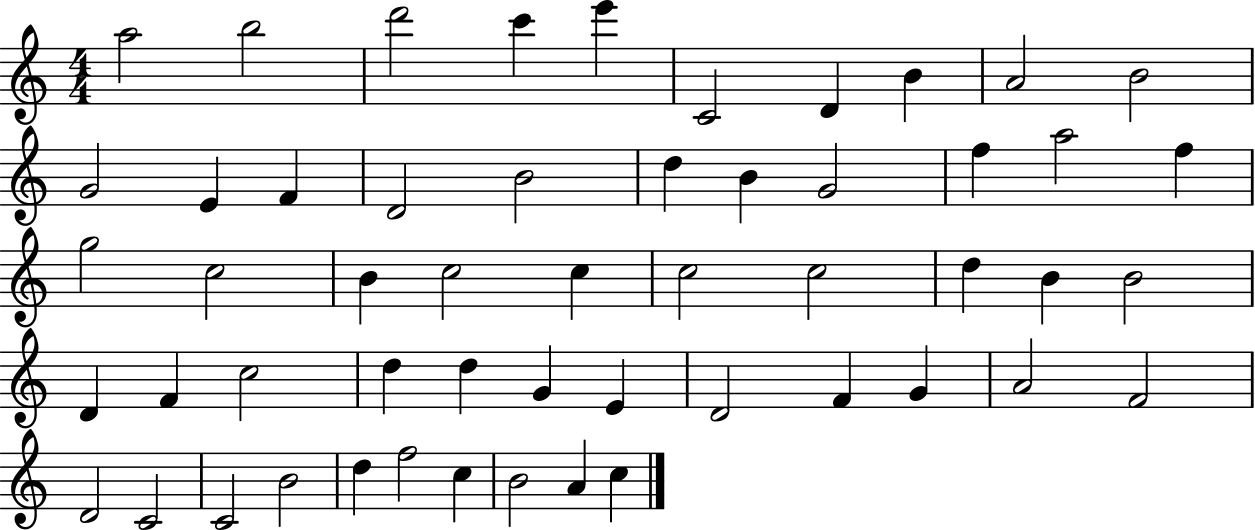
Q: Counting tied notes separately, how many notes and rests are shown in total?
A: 53